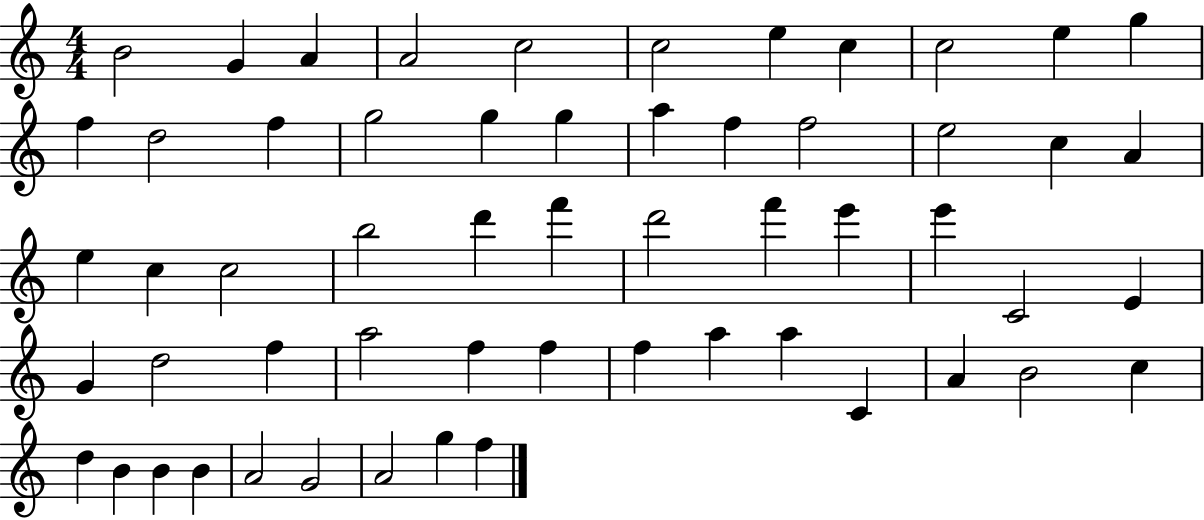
{
  \clef treble
  \numericTimeSignature
  \time 4/4
  \key c \major
  b'2 g'4 a'4 | a'2 c''2 | c''2 e''4 c''4 | c''2 e''4 g''4 | \break f''4 d''2 f''4 | g''2 g''4 g''4 | a''4 f''4 f''2 | e''2 c''4 a'4 | \break e''4 c''4 c''2 | b''2 d'''4 f'''4 | d'''2 f'''4 e'''4 | e'''4 c'2 e'4 | \break g'4 d''2 f''4 | a''2 f''4 f''4 | f''4 a''4 a''4 c'4 | a'4 b'2 c''4 | \break d''4 b'4 b'4 b'4 | a'2 g'2 | a'2 g''4 f''4 | \bar "|."
}